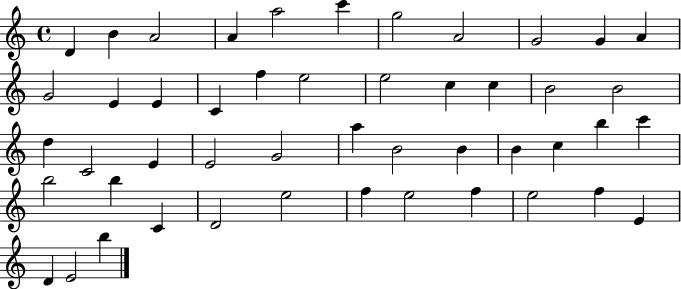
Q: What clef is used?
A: treble